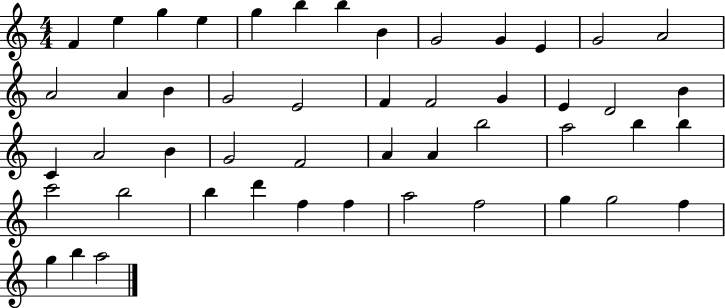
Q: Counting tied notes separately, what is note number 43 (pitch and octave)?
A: F5